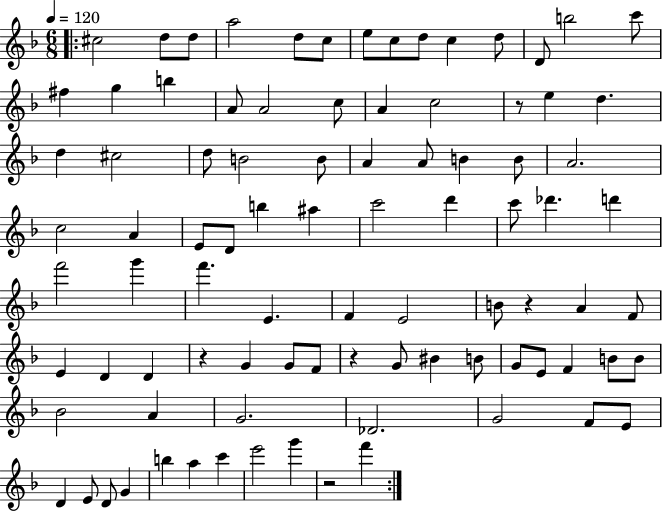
{
  \clef treble
  \numericTimeSignature
  \time 6/8
  \key f \major
  \tempo 4 = 120
  \repeat volta 2 { \bar ".|:" cis''2 d''8 d''8 | a''2 d''8 c''8 | e''8 c''8 d''8 c''4 d''8 | d'8 b''2 c'''8 | \break fis''4 g''4 b''4 | a'8 a'2 c''8 | a'4 c''2 | r8 e''4 d''4. | \break d''4 cis''2 | d''8 b'2 b'8 | a'4 a'8 b'4 b'8 | a'2. | \break c''2 a'4 | e'8 d'8 b''4 ais''4 | c'''2 d'''4 | c'''8 des'''4. d'''4 | \break f'''2 g'''4 | f'''4. e'4. | f'4 e'2 | b'8 r4 a'4 f'8 | \break e'4 d'4 d'4 | r4 g'4 g'8 f'8 | r4 g'8 bis'4 b'8 | g'8 e'8 f'4 b'8 b'8 | \break bes'2 a'4 | g'2. | des'2. | g'2 f'8 e'8 | \break d'4 e'8 d'8 g'4 | b''4 a''4 c'''4 | e'''2 g'''4 | r2 f'''4 | \break }
}